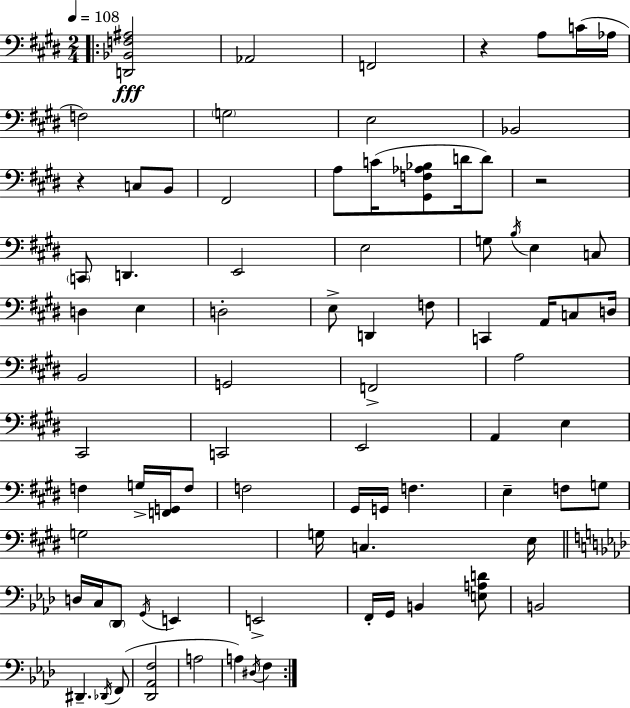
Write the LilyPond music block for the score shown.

{
  \clef bass
  \numericTimeSignature
  \time 2/4
  \key e \major
  \tempo 4 = 108
  \repeat volta 2 { \bar ".|:" <d, bes, f ais>2\fff | aes,2 | f,2 | r4 a8 c'16( aes16 | \break f2) | \parenthesize g2 | e2 | bes,2 | \break r4 c8 b,8 | fis,2 | a8 c'16( <gis, f aes bes>8 d'16 d'8) | r2 | \break \parenthesize c,8 d,4. | e,2 | e2 | g8 \acciaccatura { b16 } e4 c8 | \break d4 e4 | d2-. | e8-> d,4 f8 | c,4 a,16 c8 d16 | \break b,2 | g,2 | f,2-> | a2 | \break cis,2 | c,2 | e,2 | a,4 e4 | \break f4 g16-> <f, g,>16 f8 | f2 | gis,16 g,16 f4. | e4-- f8 g8 | \break g2 | g16 c4. e16 | \bar "||" \break \key f \minor d16 c16 \parenthesize des,8 \acciaccatura { g,16 } e,4 | e,2-> | f,16-. g,16 b,4 <e a d'>8 | b,2 | \break dis,4.-- \acciaccatura { des,16 } f,8( | <des, aes, f>2 | a2 | a4) \acciaccatura { dis16 } f4 | \break }
}